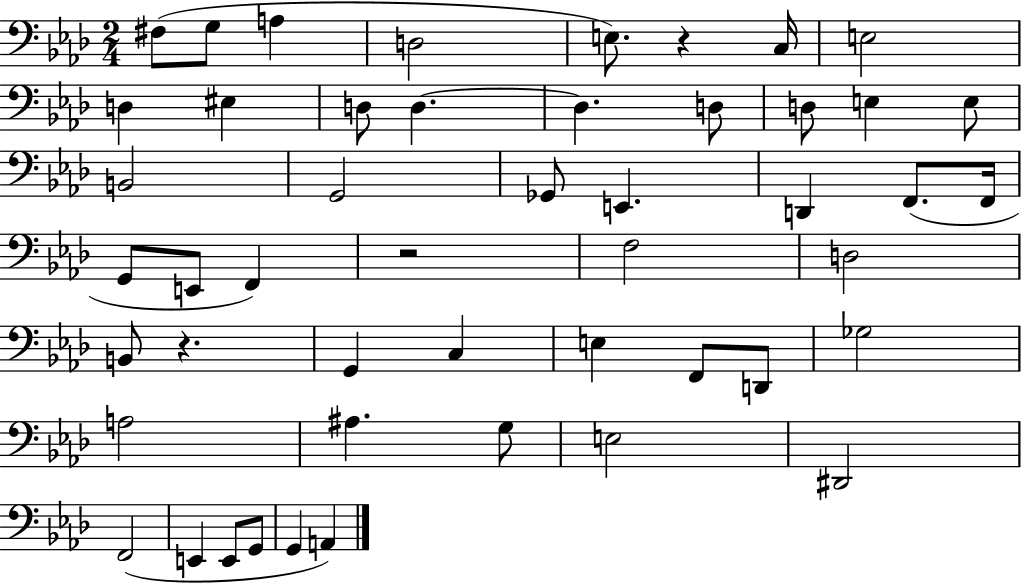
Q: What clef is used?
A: bass